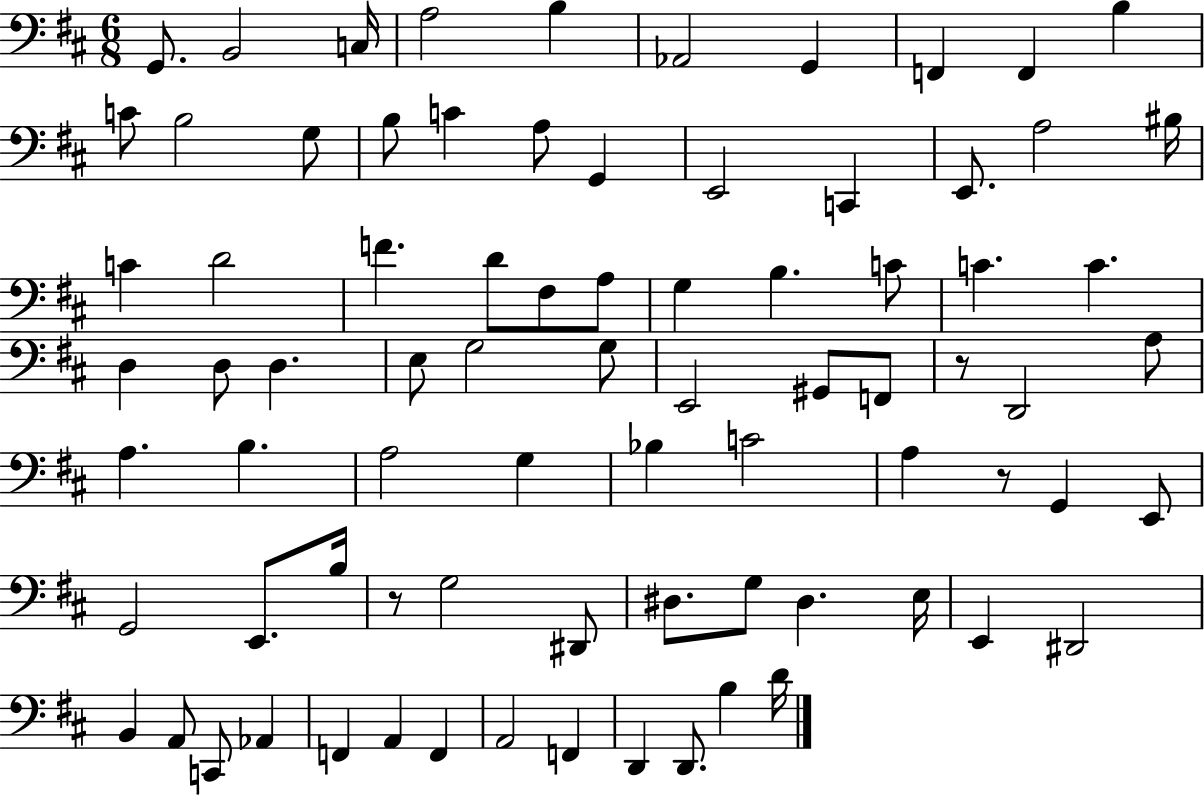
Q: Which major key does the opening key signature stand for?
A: D major